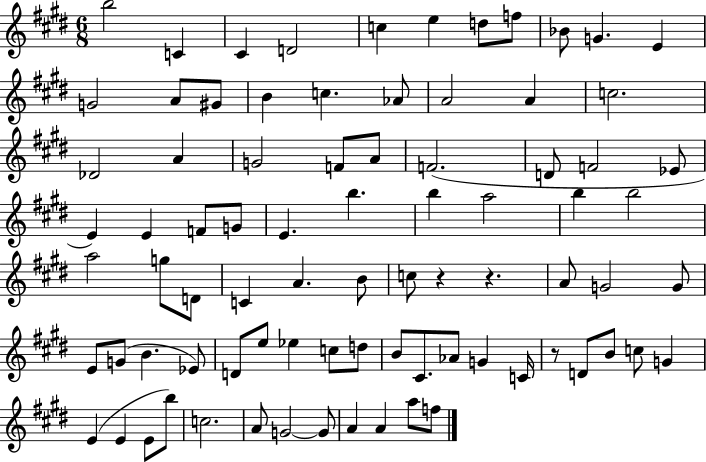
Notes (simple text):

B5/h C4/q C#4/q D4/h C5/q E5/q D5/e F5/e Bb4/e G4/q. E4/q G4/h A4/e G#4/e B4/q C5/q. Ab4/e A4/h A4/q C5/h. Db4/h A4/q G4/h F4/e A4/e F4/h. D4/e F4/h Eb4/e E4/q E4/q F4/e G4/e E4/q. B5/q. B5/q A5/h B5/q B5/h A5/h G5/e D4/e C4/q A4/q. B4/e C5/e R/q R/q. A4/e G4/h G4/e E4/e G4/e B4/q. Eb4/e D4/e E5/e Eb5/q C5/e D5/e B4/e C#4/e. Ab4/e G4/q C4/s R/e D4/e B4/e C5/e G4/q E4/q E4/q E4/e B5/e C5/h. A4/e G4/h G4/e A4/q A4/q A5/e F5/e